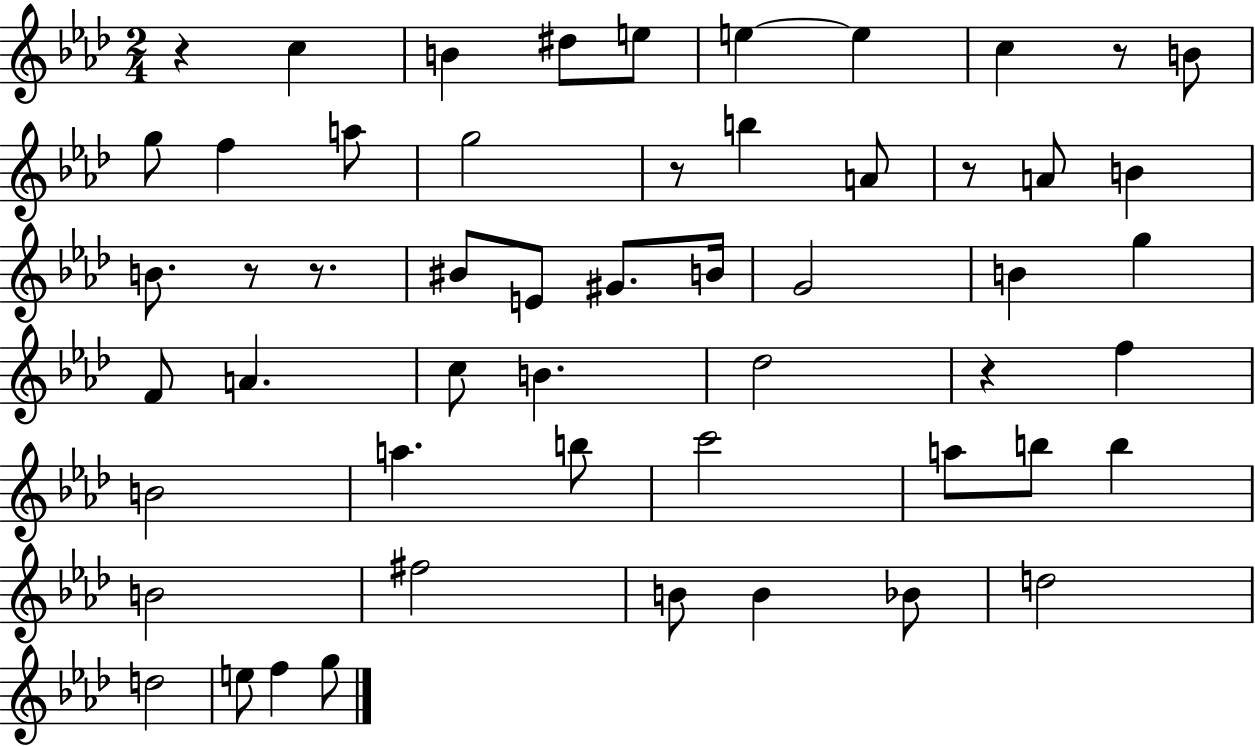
X:1
T:
M:2/4
L:1/8
K:Ab
z2 c2 | =B2 ^d =e | =e2- =e2 | c2 z =B |
g f2 =a | g4 | z =b2 =A | z =A =B2 |
=B3/2 z z3/2 | ^B =E ^G3/2 =B/2 | G4 | =B2 g2 |
F =A3 | c =B3 | d4 | z2 f2 |
=B4 | =a3 =b | c'4 | =a =b =b2 |
=B4 | ^f4 | =B =B2 _B | =d4 |
=d4 | =e f2 g |]